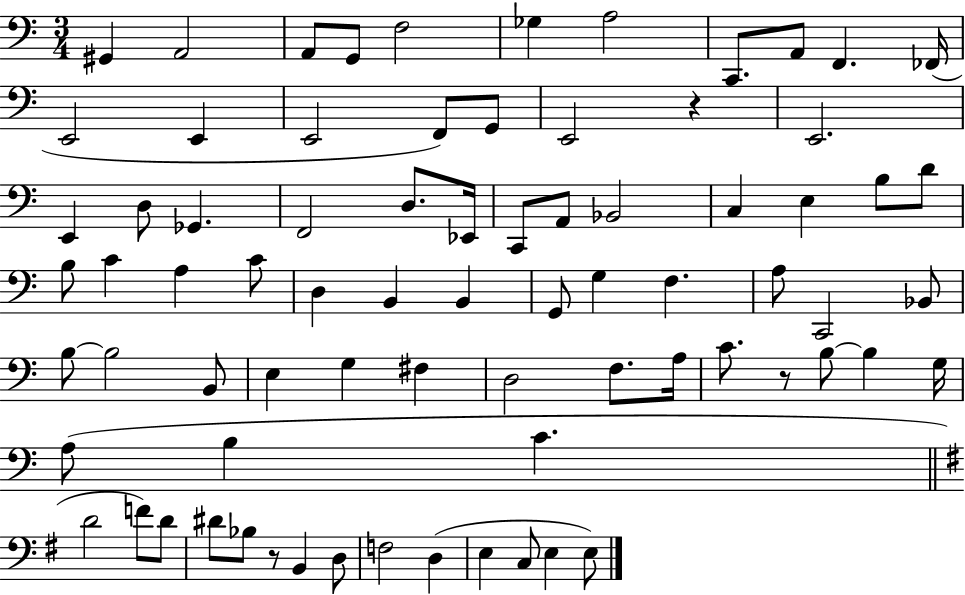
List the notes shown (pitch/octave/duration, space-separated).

G#2/q A2/h A2/e G2/e F3/h Gb3/q A3/h C2/e. A2/e F2/q. Fb2/s E2/h E2/q E2/h F2/e G2/e E2/h R/q E2/h. E2/q D3/e Gb2/q. F2/h D3/e. Eb2/s C2/e A2/e Bb2/h C3/q E3/q B3/e D4/e B3/e C4/q A3/q C4/e D3/q B2/q B2/q G2/e G3/q F3/q. A3/e C2/h Bb2/e B3/e B3/h B2/e E3/q G3/q F#3/q D3/h F3/e. A3/s C4/e. R/e B3/e B3/q G3/s A3/e B3/q C4/q. D4/h F4/e D4/e D#4/e Bb3/e R/e B2/q D3/e F3/h D3/q E3/q C3/e E3/q E3/e